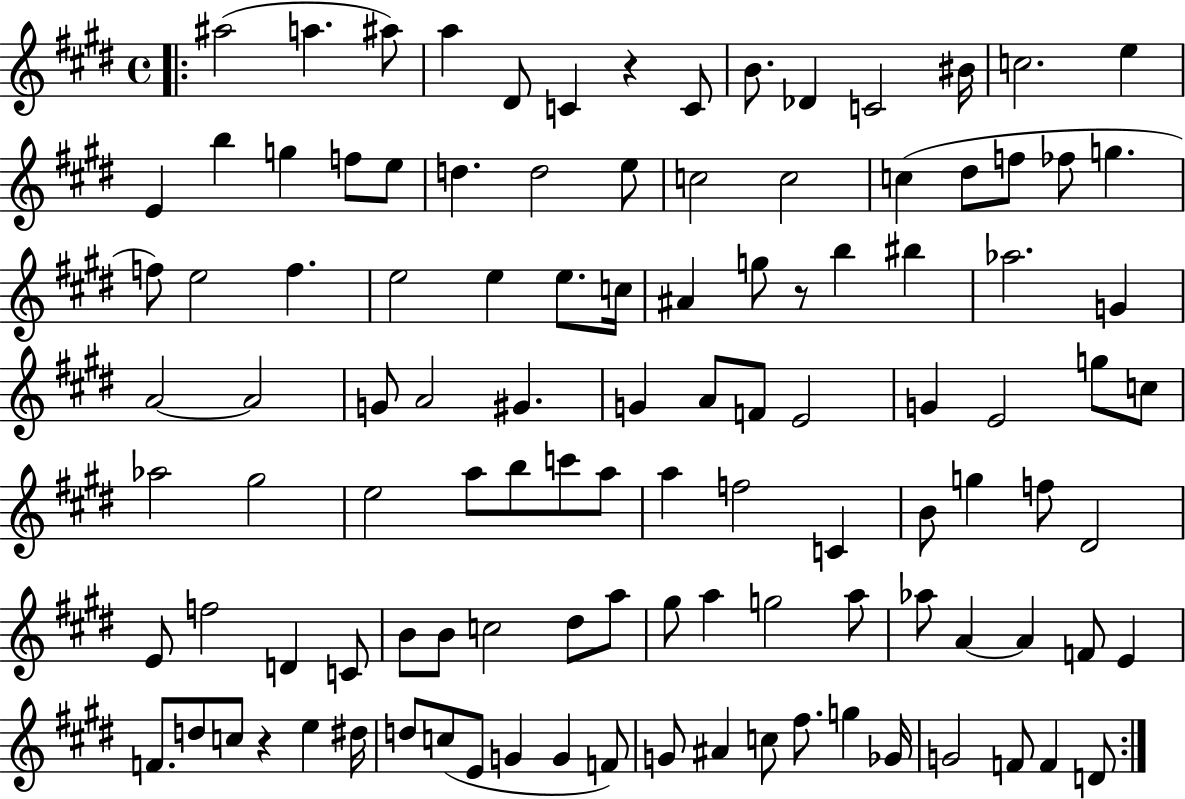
{
  \clef treble
  \time 4/4
  \defaultTimeSignature
  \key e \major
  \repeat volta 2 { \bar ".|:" ais''2( a''4. ais''8) | a''4 dis'8 c'4 r4 c'8 | b'8. des'4 c'2 bis'16 | c''2. e''4 | \break e'4 b''4 g''4 f''8 e''8 | d''4. d''2 e''8 | c''2 c''2 | c''4( dis''8 f''8 fes''8 g''4. | \break f''8) e''2 f''4. | e''2 e''4 e''8. c''16 | ais'4 g''8 r8 b''4 bis''4 | aes''2. g'4 | \break a'2~ a'2 | g'8 a'2 gis'4. | g'4 a'8 f'8 e'2 | g'4 e'2 g''8 c''8 | \break aes''2 gis''2 | e''2 a''8 b''8 c'''8 a''8 | a''4 f''2 c'4 | b'8 g''4 f''8 dis'2 | \break e'8 f''2 d'4 c'8 | b'8 b'8 c''2 dis''8 a''8 | gis''8 a''4 g''2 a''8 | aes''8 a'4~ a'4 f'8 e'4 | \break f'8. d''8 c''8 r4 e''4 dis''16 | d''8 c''8( e'8 g'4 g'4 f'8) | g'8 ais'4 c''8 fis''8. g''4 ges'16 | g'2 f'8 f'4 d'8 | \break }
}